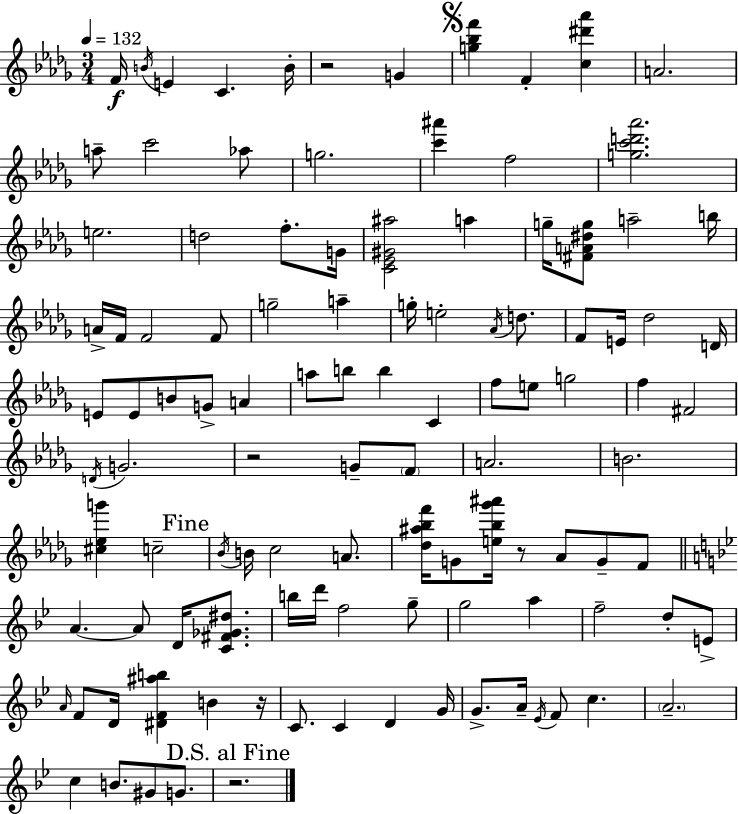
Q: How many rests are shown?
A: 5